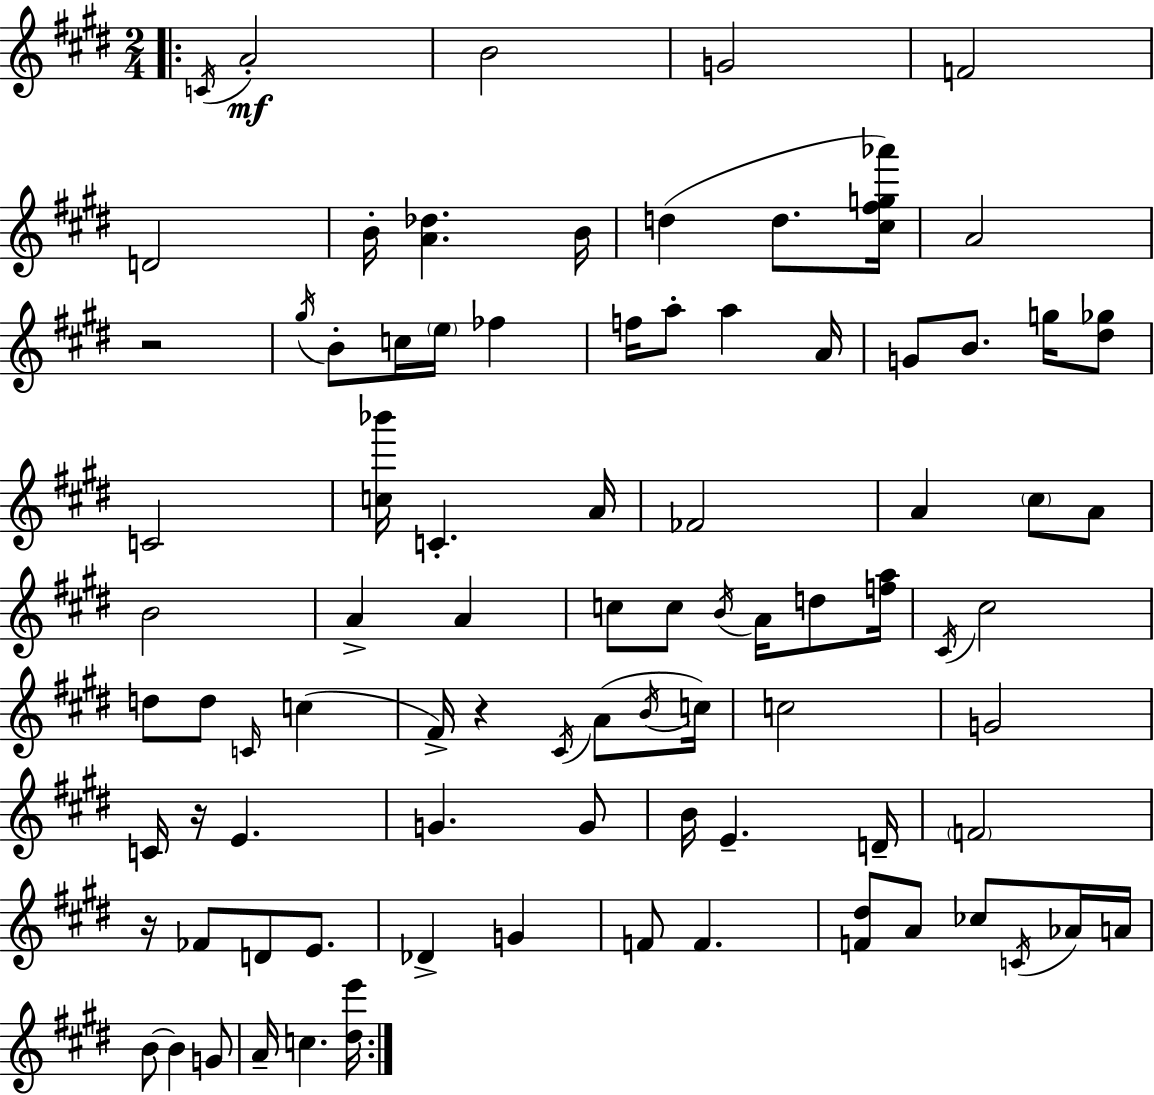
{C4/s} A4/h B4/h G4/h F4/h D4/h B4/s [A4,Db5]/q. B4/s D5/q D5/e. [C#5,F#5,G5,Ab6]/s A4/h R/h {G#5/s} B4/e C5/s E5/s Fb5/q F5/s A5/e A5/q A4/s G4/e B4/e. G5/s [D#5,Gb5]/e C4/h [C5,Bb6]/s C4/q. A4/s Fb4/h A4/q C#5/e A4/e B4/h A4/q A4/q C5/e C5/e {B4/s} A4/s D5/e [F5,A5]/s {C#4/s} C#5/h D5/e D5/e {C4/s} C5/q F#4/s R/q {C#4/s} A4/e {B4/s} C5/s C5/h G4/h C4/s R/s E4/q. G4/q. G4/e B4/s E4/q. D4/s F4/h R/s Fb4/e D4/e E4/e. Db4/q G4/q F4/e F4/q. [F4,D#5]/e A4/e Cb5/e {C4/s} Ab4/s A4/s B4/e B4/q G4/e A4/s C5/q. [D#5,E6]/s